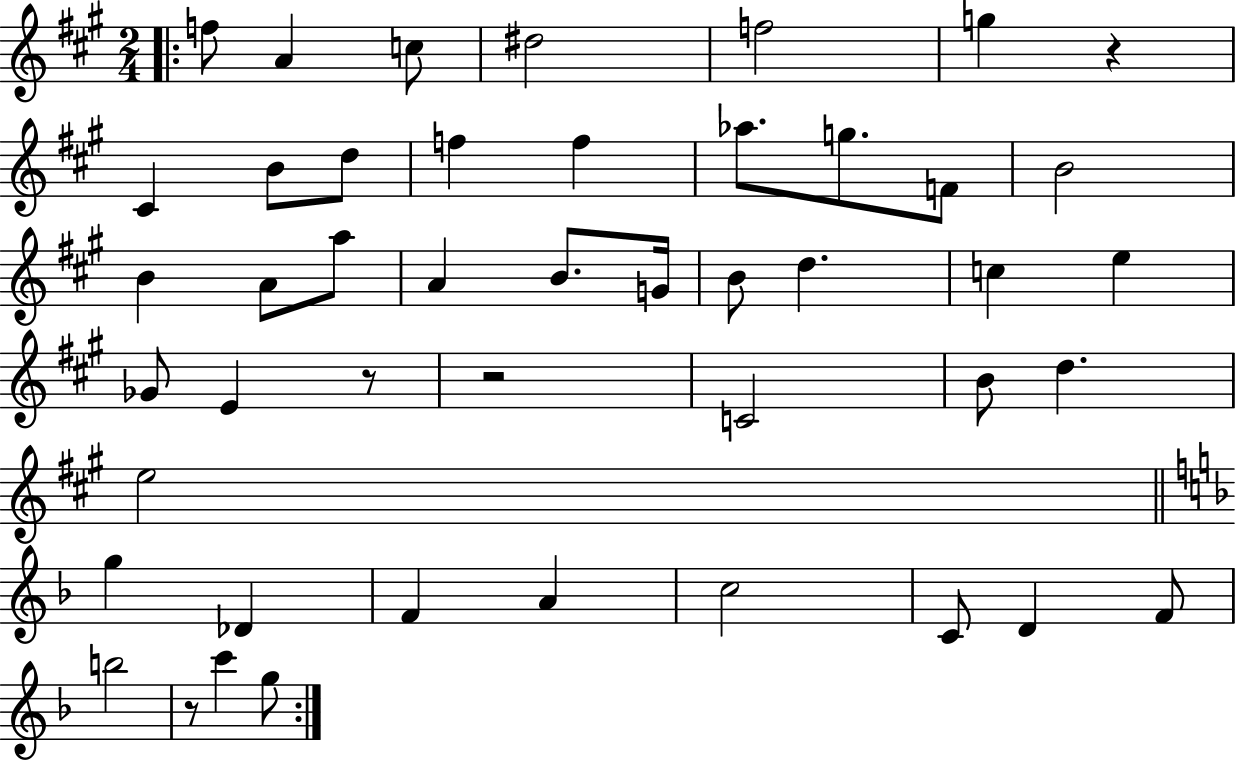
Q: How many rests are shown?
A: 4